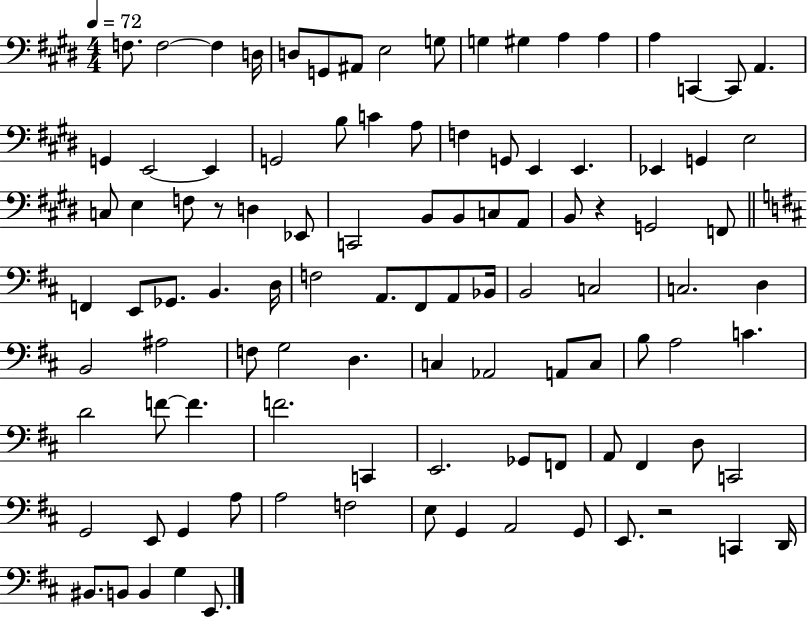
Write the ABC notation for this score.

X:1
T:
M:4/4
L:1/8
Q:1/4=72
K:E clef=bass
=F,3/2 =F,4- =F,2 =D,/2 | =D, =G,, ^A,, E,4 =G, | =G,2 ^G,2 A,2 A,2 | A,2 =C,,2- =C,, A,,3 |
=G,,2 E,,4- E,,2 | =G,,4 B, =C2 A, | =F,2 =G,, E,,2 E,,3 | _E,,2 =G,,2 =E,4 |
=C, E,2 =F, z =D,2 _E,, | =C,,4 B,, B,, =C, A,, | B,, z2 =G,,4 =F,, ||
K:D clef=bass
=F,,2 E,, _G,,3/2 B,,3 D,/2 | =F,4 A,,3/2 ^F,, A,, _B,,/2 | B,,4 =C,4 | =C,6 D,2 |
B,,4 ^A,4 | =F, G,4 D,3 | =C,2 _A,,4 =A,, =C, | B, A,4 =C3 |
D4 =F- =F3 | =F6 =C,,2 | E,,6 _G,, =F,, | A,, F,,2 D, =C,,4 |
G,,4 E,, G,,2 A, | A,4 =F,4 | E, G,,2 A,,4 G,, | E,,3/2 z4 =C,,2 D,,/2 |
^B,,3/2 =B,, =B,,2 G,2 E,,3/2 |]